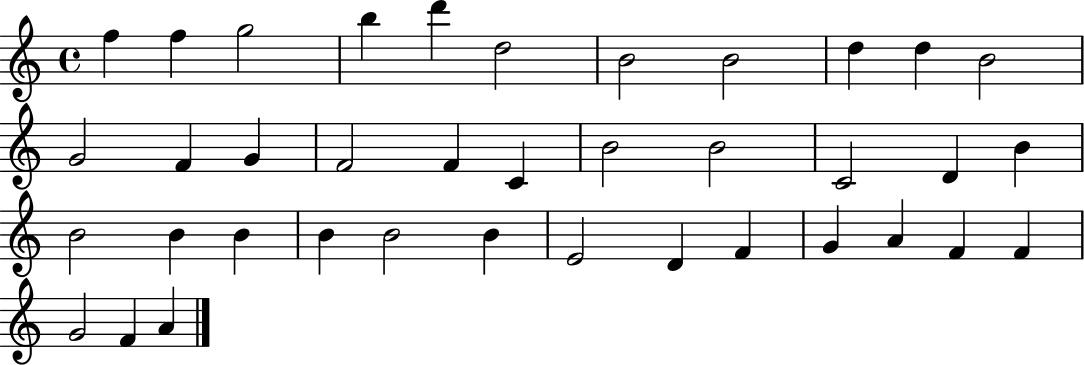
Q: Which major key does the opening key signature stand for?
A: C major